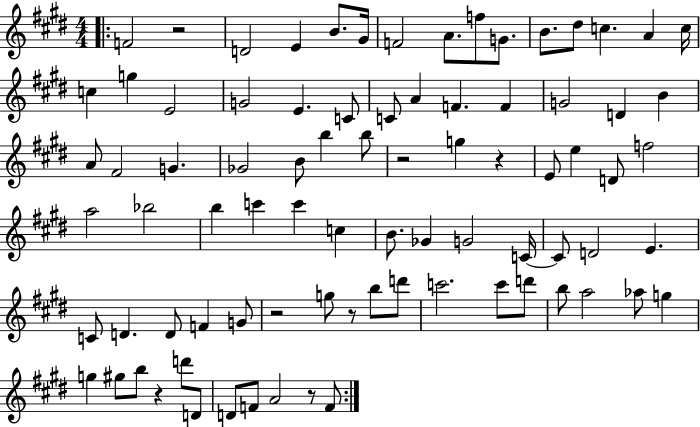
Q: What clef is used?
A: treble